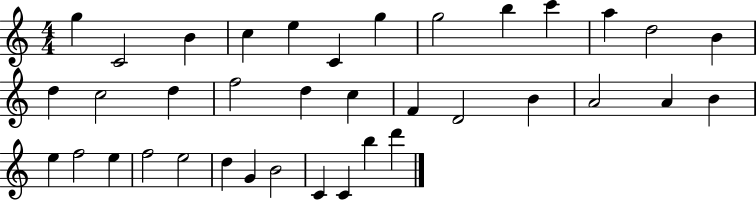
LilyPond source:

{
  \clef treble
  \numericTimeSignature
  \time 4/4
  \key c \major
  g''4 c'2 b'4 | c''4 e''4 c'4 g''4 | g''2 b''4 c'''4 | a''4 d''2 b'4 | \break d''4 c''2 d''4 | f''2 d''4 c''4 | f'4 d'2 b'4 | a'2 a'4 b'4 | \break e''4 f''2 e''4 | f''2 e''2 | d''4 g'4 b'2 | c'4 c'4 b''4 d'''4 | \break \bar "|."
}